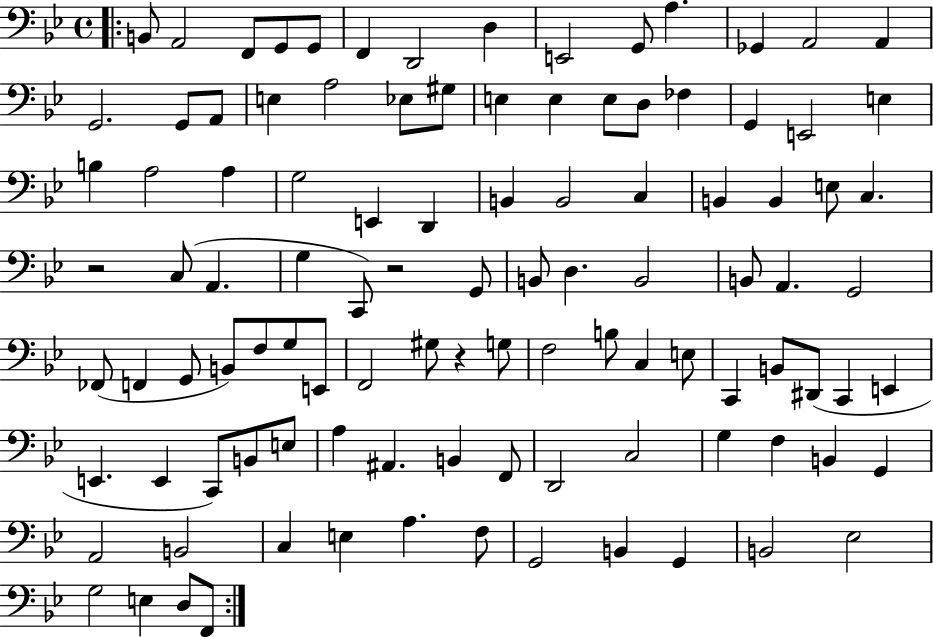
X:1
T:
M:C
L:1/8
K:Bb clef=bass
|: =B,, A,,4 F,, G,, G,, | F,,2 D,,4 D,2 | =E,,4 G,, A,3 | _G,,2 A,,4 A,,2 |
G,,6 G,, A,, | =E,2 A,4 _E, ^G, | =E,2 =E,2 =E, D, _F,2 | G,,2 =E,,4 =E,2 |
=B,2 A,4 A,2 | G,4 =E,,2 D,,2 | =B,,2 =B,,4 C,2 | =B,,2 =B,,2 =E, C,3 |
z4 (C, A,,3 | G,2 C,,) z4 G,, | =B,, D,3 =B,,4 | =B,, A,,3 G,,4 |
(_F,, =F,,2 G,, =B,,) =F, G, =E,, | F,,4 ^G, z2 =G, | F,4 =B, C,2 =E, | C,,2 =B,, (^D,, C,,2 =E,,2 |
=E,,3 =E,,2 C,,) =B,, =E, | A,2 ^A,,3 =B,,2 F,, | D,,4 C,4 | G,2 F,2 =B,,2 G,,2 |
A,,4 =B,,4 | C,2 =E,2 A,3 F, | G,,4 =B,,2 G,,2 | =B,,4 E,4 |
G,4 =E,2 D, F,, :|